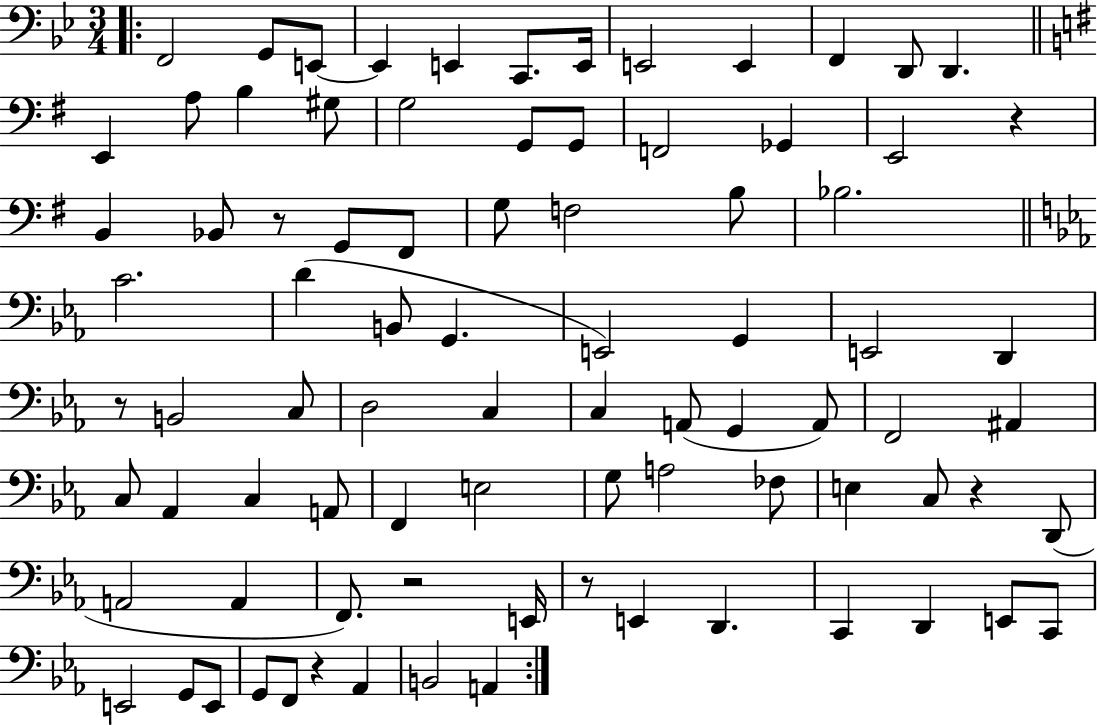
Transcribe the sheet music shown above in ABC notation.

X:1
T:
M:3/4
L:1/8
K:Bb clef=bass
|: F,,4 G,, =E,,- | =E,,2 =E,,2 C,,3/2 =E,,/2 | =E,,4 =E,,2 | F,,2 D,, D,,3 ||
K:G clef=bass
E,,2 A, B,2 ^G, | G,4 G,, G,, | =F,,4 _G,,2 | E,,4 z2 |
B,,2 _B,, z G,, F,, | G, =F,4 B, | _B,6 ||
K:Eb clef=bass
C6 | (D2 =B,, G,,3 | =E,,4) G,,2 | =E,,4 D,,2 |
z =B,,4 C, | D,4 C,2 | C,2 (=A,, G,,2 =A,,) | F,,4 ^A,,2 |
C, A,,2 C,2 =A,, | F,,2 =E,4 | G, =A,4 _F, | =E,2 C, z2 (D,, |
=A,,4 =A,,2 | F,,3/2) z4 =E,,/2 | z =E,,2 D,,3 | C,,2 D,,2 =E,, C,, |
=E,,4 G,, =E,, | G,, F,, z2 A,,2 | =B,,4 =A,,2 :|